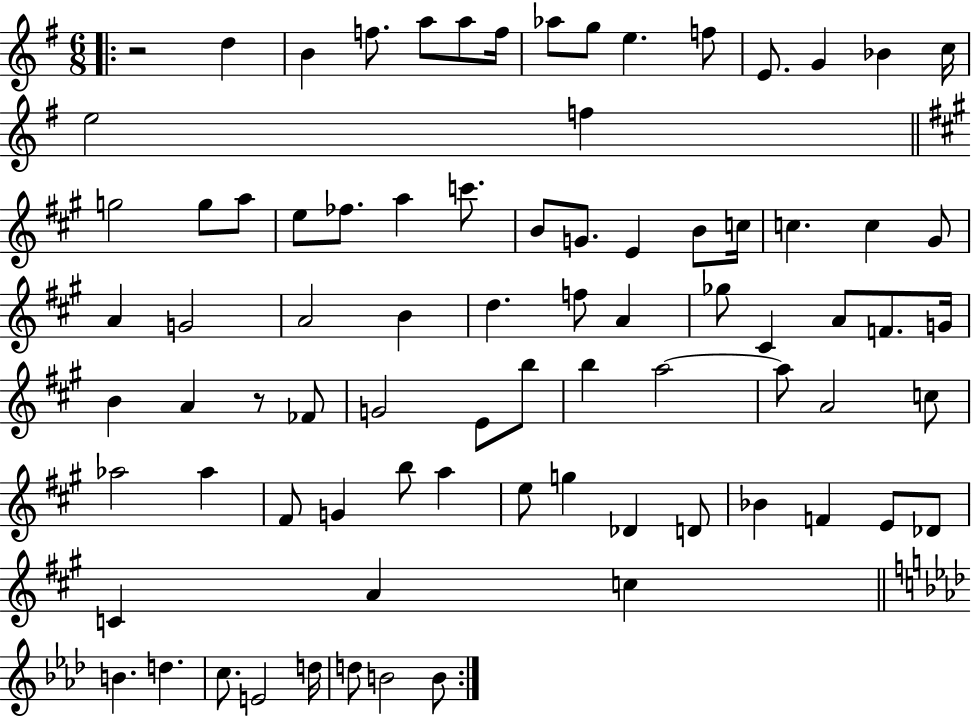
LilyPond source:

{
  \clef treble
  \numericTimeSignature
  \time 6/8
  \key g \major
  \repeat volta 2 { \bar ".|:" r2 d''4 | b'4 f''8. a''8 a''8 f''16 | aes''8 g''8 e''4. f''8 | e'8. g'4 bes'4 c''16 | \break e''2 f''4 | \bar "||" \break \key a \major g''2 g''8 a''8 | e''8 fes''8. a''4 c'''8. | b'8 g'8. e'4 b'8 c''16 | c''4. c''4 gis'8 | \break a'4 g'2 | a'2 b'4 | d''4. f''8 a'4 | ges''8 cis'4 a'8 f'8. g'16 | \break b'4 a'4 r8 fes'8 | g'2 e'8 b''8 | b''4 a''2~ | a''8 a'2 c''8 | \break aes''2 aes''4 | fis'8 g'4 b''8 a''4 | e''8 g''4 des'4 d'8 | bes'4 f'4 e'8 des'8 | \break c'4 a'4 c''4 | \bar "||" \break \key aes \major b'4. d''4. | c''8. e'2 d''16 | d''8 b'2 b'8 | }
}